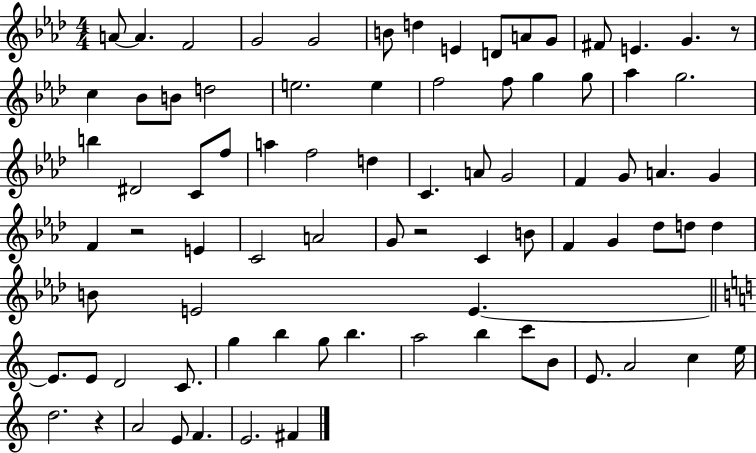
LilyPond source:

{
  \clef treble
  \numericTimeSignature
  \time 4/4
  \key aes \major
  a'8~ a'4. f'2 | g'2 g'2 | b'8 d''4 e'4 d'8 a'8 g'8 | fis'8 e'4. g'4. r8 | \break c''4 bes'8 b'8 d''2 | e''2. e''4 | f''2 f''8 g''4 g''8 | aes''4 g''2. | \break b''4 dis'2 c'8 f''8 | a''4 f''2 d''4 | c'4. a'8 g'2 | f'4 g'8 a'4. g'4 | \break f'4 r2 e'4 | c'2 a'2 | g'8 r2 c'4 b'8 | f'4 g'4 des''8 d''8 d''4 | \break b'8 e'2 e'4.~ | \bar "||" \break \key a \minor e'8. e'8 d'2 c'8. | g''4 b''4 g''8 b''4. | a''2 b''4 c'''8 b'8 | e'8. a'2 c''4 e''16 | \break d''2. r4 | a'2 e'8 f'4. | e'2. fis'4 | \bar "|."
}